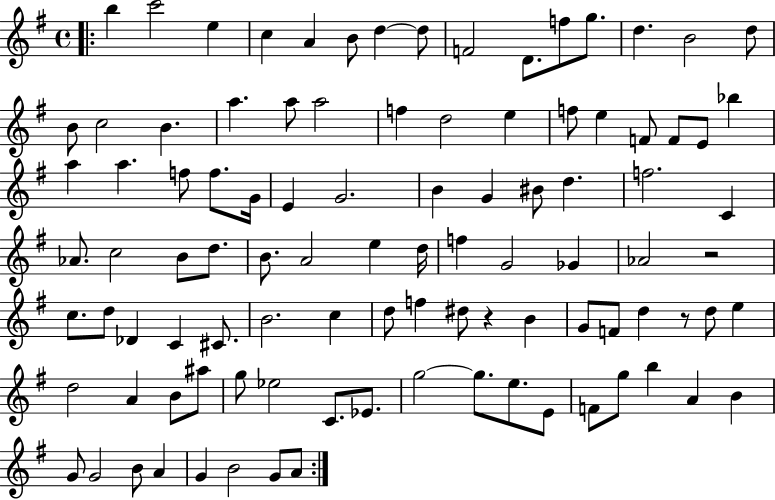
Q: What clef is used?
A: treble